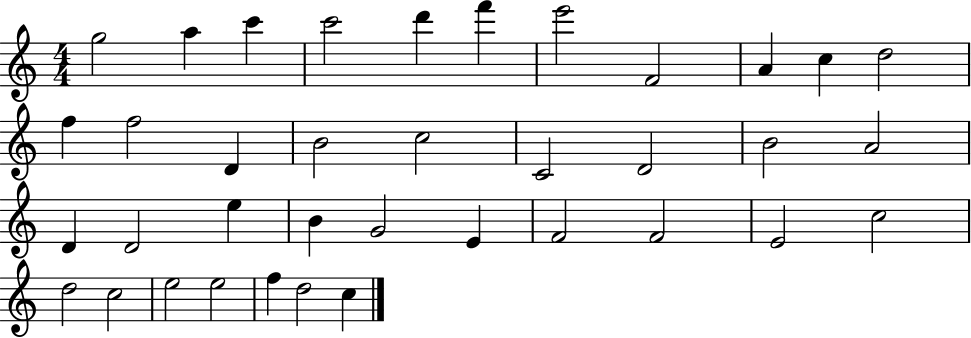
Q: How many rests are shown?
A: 0